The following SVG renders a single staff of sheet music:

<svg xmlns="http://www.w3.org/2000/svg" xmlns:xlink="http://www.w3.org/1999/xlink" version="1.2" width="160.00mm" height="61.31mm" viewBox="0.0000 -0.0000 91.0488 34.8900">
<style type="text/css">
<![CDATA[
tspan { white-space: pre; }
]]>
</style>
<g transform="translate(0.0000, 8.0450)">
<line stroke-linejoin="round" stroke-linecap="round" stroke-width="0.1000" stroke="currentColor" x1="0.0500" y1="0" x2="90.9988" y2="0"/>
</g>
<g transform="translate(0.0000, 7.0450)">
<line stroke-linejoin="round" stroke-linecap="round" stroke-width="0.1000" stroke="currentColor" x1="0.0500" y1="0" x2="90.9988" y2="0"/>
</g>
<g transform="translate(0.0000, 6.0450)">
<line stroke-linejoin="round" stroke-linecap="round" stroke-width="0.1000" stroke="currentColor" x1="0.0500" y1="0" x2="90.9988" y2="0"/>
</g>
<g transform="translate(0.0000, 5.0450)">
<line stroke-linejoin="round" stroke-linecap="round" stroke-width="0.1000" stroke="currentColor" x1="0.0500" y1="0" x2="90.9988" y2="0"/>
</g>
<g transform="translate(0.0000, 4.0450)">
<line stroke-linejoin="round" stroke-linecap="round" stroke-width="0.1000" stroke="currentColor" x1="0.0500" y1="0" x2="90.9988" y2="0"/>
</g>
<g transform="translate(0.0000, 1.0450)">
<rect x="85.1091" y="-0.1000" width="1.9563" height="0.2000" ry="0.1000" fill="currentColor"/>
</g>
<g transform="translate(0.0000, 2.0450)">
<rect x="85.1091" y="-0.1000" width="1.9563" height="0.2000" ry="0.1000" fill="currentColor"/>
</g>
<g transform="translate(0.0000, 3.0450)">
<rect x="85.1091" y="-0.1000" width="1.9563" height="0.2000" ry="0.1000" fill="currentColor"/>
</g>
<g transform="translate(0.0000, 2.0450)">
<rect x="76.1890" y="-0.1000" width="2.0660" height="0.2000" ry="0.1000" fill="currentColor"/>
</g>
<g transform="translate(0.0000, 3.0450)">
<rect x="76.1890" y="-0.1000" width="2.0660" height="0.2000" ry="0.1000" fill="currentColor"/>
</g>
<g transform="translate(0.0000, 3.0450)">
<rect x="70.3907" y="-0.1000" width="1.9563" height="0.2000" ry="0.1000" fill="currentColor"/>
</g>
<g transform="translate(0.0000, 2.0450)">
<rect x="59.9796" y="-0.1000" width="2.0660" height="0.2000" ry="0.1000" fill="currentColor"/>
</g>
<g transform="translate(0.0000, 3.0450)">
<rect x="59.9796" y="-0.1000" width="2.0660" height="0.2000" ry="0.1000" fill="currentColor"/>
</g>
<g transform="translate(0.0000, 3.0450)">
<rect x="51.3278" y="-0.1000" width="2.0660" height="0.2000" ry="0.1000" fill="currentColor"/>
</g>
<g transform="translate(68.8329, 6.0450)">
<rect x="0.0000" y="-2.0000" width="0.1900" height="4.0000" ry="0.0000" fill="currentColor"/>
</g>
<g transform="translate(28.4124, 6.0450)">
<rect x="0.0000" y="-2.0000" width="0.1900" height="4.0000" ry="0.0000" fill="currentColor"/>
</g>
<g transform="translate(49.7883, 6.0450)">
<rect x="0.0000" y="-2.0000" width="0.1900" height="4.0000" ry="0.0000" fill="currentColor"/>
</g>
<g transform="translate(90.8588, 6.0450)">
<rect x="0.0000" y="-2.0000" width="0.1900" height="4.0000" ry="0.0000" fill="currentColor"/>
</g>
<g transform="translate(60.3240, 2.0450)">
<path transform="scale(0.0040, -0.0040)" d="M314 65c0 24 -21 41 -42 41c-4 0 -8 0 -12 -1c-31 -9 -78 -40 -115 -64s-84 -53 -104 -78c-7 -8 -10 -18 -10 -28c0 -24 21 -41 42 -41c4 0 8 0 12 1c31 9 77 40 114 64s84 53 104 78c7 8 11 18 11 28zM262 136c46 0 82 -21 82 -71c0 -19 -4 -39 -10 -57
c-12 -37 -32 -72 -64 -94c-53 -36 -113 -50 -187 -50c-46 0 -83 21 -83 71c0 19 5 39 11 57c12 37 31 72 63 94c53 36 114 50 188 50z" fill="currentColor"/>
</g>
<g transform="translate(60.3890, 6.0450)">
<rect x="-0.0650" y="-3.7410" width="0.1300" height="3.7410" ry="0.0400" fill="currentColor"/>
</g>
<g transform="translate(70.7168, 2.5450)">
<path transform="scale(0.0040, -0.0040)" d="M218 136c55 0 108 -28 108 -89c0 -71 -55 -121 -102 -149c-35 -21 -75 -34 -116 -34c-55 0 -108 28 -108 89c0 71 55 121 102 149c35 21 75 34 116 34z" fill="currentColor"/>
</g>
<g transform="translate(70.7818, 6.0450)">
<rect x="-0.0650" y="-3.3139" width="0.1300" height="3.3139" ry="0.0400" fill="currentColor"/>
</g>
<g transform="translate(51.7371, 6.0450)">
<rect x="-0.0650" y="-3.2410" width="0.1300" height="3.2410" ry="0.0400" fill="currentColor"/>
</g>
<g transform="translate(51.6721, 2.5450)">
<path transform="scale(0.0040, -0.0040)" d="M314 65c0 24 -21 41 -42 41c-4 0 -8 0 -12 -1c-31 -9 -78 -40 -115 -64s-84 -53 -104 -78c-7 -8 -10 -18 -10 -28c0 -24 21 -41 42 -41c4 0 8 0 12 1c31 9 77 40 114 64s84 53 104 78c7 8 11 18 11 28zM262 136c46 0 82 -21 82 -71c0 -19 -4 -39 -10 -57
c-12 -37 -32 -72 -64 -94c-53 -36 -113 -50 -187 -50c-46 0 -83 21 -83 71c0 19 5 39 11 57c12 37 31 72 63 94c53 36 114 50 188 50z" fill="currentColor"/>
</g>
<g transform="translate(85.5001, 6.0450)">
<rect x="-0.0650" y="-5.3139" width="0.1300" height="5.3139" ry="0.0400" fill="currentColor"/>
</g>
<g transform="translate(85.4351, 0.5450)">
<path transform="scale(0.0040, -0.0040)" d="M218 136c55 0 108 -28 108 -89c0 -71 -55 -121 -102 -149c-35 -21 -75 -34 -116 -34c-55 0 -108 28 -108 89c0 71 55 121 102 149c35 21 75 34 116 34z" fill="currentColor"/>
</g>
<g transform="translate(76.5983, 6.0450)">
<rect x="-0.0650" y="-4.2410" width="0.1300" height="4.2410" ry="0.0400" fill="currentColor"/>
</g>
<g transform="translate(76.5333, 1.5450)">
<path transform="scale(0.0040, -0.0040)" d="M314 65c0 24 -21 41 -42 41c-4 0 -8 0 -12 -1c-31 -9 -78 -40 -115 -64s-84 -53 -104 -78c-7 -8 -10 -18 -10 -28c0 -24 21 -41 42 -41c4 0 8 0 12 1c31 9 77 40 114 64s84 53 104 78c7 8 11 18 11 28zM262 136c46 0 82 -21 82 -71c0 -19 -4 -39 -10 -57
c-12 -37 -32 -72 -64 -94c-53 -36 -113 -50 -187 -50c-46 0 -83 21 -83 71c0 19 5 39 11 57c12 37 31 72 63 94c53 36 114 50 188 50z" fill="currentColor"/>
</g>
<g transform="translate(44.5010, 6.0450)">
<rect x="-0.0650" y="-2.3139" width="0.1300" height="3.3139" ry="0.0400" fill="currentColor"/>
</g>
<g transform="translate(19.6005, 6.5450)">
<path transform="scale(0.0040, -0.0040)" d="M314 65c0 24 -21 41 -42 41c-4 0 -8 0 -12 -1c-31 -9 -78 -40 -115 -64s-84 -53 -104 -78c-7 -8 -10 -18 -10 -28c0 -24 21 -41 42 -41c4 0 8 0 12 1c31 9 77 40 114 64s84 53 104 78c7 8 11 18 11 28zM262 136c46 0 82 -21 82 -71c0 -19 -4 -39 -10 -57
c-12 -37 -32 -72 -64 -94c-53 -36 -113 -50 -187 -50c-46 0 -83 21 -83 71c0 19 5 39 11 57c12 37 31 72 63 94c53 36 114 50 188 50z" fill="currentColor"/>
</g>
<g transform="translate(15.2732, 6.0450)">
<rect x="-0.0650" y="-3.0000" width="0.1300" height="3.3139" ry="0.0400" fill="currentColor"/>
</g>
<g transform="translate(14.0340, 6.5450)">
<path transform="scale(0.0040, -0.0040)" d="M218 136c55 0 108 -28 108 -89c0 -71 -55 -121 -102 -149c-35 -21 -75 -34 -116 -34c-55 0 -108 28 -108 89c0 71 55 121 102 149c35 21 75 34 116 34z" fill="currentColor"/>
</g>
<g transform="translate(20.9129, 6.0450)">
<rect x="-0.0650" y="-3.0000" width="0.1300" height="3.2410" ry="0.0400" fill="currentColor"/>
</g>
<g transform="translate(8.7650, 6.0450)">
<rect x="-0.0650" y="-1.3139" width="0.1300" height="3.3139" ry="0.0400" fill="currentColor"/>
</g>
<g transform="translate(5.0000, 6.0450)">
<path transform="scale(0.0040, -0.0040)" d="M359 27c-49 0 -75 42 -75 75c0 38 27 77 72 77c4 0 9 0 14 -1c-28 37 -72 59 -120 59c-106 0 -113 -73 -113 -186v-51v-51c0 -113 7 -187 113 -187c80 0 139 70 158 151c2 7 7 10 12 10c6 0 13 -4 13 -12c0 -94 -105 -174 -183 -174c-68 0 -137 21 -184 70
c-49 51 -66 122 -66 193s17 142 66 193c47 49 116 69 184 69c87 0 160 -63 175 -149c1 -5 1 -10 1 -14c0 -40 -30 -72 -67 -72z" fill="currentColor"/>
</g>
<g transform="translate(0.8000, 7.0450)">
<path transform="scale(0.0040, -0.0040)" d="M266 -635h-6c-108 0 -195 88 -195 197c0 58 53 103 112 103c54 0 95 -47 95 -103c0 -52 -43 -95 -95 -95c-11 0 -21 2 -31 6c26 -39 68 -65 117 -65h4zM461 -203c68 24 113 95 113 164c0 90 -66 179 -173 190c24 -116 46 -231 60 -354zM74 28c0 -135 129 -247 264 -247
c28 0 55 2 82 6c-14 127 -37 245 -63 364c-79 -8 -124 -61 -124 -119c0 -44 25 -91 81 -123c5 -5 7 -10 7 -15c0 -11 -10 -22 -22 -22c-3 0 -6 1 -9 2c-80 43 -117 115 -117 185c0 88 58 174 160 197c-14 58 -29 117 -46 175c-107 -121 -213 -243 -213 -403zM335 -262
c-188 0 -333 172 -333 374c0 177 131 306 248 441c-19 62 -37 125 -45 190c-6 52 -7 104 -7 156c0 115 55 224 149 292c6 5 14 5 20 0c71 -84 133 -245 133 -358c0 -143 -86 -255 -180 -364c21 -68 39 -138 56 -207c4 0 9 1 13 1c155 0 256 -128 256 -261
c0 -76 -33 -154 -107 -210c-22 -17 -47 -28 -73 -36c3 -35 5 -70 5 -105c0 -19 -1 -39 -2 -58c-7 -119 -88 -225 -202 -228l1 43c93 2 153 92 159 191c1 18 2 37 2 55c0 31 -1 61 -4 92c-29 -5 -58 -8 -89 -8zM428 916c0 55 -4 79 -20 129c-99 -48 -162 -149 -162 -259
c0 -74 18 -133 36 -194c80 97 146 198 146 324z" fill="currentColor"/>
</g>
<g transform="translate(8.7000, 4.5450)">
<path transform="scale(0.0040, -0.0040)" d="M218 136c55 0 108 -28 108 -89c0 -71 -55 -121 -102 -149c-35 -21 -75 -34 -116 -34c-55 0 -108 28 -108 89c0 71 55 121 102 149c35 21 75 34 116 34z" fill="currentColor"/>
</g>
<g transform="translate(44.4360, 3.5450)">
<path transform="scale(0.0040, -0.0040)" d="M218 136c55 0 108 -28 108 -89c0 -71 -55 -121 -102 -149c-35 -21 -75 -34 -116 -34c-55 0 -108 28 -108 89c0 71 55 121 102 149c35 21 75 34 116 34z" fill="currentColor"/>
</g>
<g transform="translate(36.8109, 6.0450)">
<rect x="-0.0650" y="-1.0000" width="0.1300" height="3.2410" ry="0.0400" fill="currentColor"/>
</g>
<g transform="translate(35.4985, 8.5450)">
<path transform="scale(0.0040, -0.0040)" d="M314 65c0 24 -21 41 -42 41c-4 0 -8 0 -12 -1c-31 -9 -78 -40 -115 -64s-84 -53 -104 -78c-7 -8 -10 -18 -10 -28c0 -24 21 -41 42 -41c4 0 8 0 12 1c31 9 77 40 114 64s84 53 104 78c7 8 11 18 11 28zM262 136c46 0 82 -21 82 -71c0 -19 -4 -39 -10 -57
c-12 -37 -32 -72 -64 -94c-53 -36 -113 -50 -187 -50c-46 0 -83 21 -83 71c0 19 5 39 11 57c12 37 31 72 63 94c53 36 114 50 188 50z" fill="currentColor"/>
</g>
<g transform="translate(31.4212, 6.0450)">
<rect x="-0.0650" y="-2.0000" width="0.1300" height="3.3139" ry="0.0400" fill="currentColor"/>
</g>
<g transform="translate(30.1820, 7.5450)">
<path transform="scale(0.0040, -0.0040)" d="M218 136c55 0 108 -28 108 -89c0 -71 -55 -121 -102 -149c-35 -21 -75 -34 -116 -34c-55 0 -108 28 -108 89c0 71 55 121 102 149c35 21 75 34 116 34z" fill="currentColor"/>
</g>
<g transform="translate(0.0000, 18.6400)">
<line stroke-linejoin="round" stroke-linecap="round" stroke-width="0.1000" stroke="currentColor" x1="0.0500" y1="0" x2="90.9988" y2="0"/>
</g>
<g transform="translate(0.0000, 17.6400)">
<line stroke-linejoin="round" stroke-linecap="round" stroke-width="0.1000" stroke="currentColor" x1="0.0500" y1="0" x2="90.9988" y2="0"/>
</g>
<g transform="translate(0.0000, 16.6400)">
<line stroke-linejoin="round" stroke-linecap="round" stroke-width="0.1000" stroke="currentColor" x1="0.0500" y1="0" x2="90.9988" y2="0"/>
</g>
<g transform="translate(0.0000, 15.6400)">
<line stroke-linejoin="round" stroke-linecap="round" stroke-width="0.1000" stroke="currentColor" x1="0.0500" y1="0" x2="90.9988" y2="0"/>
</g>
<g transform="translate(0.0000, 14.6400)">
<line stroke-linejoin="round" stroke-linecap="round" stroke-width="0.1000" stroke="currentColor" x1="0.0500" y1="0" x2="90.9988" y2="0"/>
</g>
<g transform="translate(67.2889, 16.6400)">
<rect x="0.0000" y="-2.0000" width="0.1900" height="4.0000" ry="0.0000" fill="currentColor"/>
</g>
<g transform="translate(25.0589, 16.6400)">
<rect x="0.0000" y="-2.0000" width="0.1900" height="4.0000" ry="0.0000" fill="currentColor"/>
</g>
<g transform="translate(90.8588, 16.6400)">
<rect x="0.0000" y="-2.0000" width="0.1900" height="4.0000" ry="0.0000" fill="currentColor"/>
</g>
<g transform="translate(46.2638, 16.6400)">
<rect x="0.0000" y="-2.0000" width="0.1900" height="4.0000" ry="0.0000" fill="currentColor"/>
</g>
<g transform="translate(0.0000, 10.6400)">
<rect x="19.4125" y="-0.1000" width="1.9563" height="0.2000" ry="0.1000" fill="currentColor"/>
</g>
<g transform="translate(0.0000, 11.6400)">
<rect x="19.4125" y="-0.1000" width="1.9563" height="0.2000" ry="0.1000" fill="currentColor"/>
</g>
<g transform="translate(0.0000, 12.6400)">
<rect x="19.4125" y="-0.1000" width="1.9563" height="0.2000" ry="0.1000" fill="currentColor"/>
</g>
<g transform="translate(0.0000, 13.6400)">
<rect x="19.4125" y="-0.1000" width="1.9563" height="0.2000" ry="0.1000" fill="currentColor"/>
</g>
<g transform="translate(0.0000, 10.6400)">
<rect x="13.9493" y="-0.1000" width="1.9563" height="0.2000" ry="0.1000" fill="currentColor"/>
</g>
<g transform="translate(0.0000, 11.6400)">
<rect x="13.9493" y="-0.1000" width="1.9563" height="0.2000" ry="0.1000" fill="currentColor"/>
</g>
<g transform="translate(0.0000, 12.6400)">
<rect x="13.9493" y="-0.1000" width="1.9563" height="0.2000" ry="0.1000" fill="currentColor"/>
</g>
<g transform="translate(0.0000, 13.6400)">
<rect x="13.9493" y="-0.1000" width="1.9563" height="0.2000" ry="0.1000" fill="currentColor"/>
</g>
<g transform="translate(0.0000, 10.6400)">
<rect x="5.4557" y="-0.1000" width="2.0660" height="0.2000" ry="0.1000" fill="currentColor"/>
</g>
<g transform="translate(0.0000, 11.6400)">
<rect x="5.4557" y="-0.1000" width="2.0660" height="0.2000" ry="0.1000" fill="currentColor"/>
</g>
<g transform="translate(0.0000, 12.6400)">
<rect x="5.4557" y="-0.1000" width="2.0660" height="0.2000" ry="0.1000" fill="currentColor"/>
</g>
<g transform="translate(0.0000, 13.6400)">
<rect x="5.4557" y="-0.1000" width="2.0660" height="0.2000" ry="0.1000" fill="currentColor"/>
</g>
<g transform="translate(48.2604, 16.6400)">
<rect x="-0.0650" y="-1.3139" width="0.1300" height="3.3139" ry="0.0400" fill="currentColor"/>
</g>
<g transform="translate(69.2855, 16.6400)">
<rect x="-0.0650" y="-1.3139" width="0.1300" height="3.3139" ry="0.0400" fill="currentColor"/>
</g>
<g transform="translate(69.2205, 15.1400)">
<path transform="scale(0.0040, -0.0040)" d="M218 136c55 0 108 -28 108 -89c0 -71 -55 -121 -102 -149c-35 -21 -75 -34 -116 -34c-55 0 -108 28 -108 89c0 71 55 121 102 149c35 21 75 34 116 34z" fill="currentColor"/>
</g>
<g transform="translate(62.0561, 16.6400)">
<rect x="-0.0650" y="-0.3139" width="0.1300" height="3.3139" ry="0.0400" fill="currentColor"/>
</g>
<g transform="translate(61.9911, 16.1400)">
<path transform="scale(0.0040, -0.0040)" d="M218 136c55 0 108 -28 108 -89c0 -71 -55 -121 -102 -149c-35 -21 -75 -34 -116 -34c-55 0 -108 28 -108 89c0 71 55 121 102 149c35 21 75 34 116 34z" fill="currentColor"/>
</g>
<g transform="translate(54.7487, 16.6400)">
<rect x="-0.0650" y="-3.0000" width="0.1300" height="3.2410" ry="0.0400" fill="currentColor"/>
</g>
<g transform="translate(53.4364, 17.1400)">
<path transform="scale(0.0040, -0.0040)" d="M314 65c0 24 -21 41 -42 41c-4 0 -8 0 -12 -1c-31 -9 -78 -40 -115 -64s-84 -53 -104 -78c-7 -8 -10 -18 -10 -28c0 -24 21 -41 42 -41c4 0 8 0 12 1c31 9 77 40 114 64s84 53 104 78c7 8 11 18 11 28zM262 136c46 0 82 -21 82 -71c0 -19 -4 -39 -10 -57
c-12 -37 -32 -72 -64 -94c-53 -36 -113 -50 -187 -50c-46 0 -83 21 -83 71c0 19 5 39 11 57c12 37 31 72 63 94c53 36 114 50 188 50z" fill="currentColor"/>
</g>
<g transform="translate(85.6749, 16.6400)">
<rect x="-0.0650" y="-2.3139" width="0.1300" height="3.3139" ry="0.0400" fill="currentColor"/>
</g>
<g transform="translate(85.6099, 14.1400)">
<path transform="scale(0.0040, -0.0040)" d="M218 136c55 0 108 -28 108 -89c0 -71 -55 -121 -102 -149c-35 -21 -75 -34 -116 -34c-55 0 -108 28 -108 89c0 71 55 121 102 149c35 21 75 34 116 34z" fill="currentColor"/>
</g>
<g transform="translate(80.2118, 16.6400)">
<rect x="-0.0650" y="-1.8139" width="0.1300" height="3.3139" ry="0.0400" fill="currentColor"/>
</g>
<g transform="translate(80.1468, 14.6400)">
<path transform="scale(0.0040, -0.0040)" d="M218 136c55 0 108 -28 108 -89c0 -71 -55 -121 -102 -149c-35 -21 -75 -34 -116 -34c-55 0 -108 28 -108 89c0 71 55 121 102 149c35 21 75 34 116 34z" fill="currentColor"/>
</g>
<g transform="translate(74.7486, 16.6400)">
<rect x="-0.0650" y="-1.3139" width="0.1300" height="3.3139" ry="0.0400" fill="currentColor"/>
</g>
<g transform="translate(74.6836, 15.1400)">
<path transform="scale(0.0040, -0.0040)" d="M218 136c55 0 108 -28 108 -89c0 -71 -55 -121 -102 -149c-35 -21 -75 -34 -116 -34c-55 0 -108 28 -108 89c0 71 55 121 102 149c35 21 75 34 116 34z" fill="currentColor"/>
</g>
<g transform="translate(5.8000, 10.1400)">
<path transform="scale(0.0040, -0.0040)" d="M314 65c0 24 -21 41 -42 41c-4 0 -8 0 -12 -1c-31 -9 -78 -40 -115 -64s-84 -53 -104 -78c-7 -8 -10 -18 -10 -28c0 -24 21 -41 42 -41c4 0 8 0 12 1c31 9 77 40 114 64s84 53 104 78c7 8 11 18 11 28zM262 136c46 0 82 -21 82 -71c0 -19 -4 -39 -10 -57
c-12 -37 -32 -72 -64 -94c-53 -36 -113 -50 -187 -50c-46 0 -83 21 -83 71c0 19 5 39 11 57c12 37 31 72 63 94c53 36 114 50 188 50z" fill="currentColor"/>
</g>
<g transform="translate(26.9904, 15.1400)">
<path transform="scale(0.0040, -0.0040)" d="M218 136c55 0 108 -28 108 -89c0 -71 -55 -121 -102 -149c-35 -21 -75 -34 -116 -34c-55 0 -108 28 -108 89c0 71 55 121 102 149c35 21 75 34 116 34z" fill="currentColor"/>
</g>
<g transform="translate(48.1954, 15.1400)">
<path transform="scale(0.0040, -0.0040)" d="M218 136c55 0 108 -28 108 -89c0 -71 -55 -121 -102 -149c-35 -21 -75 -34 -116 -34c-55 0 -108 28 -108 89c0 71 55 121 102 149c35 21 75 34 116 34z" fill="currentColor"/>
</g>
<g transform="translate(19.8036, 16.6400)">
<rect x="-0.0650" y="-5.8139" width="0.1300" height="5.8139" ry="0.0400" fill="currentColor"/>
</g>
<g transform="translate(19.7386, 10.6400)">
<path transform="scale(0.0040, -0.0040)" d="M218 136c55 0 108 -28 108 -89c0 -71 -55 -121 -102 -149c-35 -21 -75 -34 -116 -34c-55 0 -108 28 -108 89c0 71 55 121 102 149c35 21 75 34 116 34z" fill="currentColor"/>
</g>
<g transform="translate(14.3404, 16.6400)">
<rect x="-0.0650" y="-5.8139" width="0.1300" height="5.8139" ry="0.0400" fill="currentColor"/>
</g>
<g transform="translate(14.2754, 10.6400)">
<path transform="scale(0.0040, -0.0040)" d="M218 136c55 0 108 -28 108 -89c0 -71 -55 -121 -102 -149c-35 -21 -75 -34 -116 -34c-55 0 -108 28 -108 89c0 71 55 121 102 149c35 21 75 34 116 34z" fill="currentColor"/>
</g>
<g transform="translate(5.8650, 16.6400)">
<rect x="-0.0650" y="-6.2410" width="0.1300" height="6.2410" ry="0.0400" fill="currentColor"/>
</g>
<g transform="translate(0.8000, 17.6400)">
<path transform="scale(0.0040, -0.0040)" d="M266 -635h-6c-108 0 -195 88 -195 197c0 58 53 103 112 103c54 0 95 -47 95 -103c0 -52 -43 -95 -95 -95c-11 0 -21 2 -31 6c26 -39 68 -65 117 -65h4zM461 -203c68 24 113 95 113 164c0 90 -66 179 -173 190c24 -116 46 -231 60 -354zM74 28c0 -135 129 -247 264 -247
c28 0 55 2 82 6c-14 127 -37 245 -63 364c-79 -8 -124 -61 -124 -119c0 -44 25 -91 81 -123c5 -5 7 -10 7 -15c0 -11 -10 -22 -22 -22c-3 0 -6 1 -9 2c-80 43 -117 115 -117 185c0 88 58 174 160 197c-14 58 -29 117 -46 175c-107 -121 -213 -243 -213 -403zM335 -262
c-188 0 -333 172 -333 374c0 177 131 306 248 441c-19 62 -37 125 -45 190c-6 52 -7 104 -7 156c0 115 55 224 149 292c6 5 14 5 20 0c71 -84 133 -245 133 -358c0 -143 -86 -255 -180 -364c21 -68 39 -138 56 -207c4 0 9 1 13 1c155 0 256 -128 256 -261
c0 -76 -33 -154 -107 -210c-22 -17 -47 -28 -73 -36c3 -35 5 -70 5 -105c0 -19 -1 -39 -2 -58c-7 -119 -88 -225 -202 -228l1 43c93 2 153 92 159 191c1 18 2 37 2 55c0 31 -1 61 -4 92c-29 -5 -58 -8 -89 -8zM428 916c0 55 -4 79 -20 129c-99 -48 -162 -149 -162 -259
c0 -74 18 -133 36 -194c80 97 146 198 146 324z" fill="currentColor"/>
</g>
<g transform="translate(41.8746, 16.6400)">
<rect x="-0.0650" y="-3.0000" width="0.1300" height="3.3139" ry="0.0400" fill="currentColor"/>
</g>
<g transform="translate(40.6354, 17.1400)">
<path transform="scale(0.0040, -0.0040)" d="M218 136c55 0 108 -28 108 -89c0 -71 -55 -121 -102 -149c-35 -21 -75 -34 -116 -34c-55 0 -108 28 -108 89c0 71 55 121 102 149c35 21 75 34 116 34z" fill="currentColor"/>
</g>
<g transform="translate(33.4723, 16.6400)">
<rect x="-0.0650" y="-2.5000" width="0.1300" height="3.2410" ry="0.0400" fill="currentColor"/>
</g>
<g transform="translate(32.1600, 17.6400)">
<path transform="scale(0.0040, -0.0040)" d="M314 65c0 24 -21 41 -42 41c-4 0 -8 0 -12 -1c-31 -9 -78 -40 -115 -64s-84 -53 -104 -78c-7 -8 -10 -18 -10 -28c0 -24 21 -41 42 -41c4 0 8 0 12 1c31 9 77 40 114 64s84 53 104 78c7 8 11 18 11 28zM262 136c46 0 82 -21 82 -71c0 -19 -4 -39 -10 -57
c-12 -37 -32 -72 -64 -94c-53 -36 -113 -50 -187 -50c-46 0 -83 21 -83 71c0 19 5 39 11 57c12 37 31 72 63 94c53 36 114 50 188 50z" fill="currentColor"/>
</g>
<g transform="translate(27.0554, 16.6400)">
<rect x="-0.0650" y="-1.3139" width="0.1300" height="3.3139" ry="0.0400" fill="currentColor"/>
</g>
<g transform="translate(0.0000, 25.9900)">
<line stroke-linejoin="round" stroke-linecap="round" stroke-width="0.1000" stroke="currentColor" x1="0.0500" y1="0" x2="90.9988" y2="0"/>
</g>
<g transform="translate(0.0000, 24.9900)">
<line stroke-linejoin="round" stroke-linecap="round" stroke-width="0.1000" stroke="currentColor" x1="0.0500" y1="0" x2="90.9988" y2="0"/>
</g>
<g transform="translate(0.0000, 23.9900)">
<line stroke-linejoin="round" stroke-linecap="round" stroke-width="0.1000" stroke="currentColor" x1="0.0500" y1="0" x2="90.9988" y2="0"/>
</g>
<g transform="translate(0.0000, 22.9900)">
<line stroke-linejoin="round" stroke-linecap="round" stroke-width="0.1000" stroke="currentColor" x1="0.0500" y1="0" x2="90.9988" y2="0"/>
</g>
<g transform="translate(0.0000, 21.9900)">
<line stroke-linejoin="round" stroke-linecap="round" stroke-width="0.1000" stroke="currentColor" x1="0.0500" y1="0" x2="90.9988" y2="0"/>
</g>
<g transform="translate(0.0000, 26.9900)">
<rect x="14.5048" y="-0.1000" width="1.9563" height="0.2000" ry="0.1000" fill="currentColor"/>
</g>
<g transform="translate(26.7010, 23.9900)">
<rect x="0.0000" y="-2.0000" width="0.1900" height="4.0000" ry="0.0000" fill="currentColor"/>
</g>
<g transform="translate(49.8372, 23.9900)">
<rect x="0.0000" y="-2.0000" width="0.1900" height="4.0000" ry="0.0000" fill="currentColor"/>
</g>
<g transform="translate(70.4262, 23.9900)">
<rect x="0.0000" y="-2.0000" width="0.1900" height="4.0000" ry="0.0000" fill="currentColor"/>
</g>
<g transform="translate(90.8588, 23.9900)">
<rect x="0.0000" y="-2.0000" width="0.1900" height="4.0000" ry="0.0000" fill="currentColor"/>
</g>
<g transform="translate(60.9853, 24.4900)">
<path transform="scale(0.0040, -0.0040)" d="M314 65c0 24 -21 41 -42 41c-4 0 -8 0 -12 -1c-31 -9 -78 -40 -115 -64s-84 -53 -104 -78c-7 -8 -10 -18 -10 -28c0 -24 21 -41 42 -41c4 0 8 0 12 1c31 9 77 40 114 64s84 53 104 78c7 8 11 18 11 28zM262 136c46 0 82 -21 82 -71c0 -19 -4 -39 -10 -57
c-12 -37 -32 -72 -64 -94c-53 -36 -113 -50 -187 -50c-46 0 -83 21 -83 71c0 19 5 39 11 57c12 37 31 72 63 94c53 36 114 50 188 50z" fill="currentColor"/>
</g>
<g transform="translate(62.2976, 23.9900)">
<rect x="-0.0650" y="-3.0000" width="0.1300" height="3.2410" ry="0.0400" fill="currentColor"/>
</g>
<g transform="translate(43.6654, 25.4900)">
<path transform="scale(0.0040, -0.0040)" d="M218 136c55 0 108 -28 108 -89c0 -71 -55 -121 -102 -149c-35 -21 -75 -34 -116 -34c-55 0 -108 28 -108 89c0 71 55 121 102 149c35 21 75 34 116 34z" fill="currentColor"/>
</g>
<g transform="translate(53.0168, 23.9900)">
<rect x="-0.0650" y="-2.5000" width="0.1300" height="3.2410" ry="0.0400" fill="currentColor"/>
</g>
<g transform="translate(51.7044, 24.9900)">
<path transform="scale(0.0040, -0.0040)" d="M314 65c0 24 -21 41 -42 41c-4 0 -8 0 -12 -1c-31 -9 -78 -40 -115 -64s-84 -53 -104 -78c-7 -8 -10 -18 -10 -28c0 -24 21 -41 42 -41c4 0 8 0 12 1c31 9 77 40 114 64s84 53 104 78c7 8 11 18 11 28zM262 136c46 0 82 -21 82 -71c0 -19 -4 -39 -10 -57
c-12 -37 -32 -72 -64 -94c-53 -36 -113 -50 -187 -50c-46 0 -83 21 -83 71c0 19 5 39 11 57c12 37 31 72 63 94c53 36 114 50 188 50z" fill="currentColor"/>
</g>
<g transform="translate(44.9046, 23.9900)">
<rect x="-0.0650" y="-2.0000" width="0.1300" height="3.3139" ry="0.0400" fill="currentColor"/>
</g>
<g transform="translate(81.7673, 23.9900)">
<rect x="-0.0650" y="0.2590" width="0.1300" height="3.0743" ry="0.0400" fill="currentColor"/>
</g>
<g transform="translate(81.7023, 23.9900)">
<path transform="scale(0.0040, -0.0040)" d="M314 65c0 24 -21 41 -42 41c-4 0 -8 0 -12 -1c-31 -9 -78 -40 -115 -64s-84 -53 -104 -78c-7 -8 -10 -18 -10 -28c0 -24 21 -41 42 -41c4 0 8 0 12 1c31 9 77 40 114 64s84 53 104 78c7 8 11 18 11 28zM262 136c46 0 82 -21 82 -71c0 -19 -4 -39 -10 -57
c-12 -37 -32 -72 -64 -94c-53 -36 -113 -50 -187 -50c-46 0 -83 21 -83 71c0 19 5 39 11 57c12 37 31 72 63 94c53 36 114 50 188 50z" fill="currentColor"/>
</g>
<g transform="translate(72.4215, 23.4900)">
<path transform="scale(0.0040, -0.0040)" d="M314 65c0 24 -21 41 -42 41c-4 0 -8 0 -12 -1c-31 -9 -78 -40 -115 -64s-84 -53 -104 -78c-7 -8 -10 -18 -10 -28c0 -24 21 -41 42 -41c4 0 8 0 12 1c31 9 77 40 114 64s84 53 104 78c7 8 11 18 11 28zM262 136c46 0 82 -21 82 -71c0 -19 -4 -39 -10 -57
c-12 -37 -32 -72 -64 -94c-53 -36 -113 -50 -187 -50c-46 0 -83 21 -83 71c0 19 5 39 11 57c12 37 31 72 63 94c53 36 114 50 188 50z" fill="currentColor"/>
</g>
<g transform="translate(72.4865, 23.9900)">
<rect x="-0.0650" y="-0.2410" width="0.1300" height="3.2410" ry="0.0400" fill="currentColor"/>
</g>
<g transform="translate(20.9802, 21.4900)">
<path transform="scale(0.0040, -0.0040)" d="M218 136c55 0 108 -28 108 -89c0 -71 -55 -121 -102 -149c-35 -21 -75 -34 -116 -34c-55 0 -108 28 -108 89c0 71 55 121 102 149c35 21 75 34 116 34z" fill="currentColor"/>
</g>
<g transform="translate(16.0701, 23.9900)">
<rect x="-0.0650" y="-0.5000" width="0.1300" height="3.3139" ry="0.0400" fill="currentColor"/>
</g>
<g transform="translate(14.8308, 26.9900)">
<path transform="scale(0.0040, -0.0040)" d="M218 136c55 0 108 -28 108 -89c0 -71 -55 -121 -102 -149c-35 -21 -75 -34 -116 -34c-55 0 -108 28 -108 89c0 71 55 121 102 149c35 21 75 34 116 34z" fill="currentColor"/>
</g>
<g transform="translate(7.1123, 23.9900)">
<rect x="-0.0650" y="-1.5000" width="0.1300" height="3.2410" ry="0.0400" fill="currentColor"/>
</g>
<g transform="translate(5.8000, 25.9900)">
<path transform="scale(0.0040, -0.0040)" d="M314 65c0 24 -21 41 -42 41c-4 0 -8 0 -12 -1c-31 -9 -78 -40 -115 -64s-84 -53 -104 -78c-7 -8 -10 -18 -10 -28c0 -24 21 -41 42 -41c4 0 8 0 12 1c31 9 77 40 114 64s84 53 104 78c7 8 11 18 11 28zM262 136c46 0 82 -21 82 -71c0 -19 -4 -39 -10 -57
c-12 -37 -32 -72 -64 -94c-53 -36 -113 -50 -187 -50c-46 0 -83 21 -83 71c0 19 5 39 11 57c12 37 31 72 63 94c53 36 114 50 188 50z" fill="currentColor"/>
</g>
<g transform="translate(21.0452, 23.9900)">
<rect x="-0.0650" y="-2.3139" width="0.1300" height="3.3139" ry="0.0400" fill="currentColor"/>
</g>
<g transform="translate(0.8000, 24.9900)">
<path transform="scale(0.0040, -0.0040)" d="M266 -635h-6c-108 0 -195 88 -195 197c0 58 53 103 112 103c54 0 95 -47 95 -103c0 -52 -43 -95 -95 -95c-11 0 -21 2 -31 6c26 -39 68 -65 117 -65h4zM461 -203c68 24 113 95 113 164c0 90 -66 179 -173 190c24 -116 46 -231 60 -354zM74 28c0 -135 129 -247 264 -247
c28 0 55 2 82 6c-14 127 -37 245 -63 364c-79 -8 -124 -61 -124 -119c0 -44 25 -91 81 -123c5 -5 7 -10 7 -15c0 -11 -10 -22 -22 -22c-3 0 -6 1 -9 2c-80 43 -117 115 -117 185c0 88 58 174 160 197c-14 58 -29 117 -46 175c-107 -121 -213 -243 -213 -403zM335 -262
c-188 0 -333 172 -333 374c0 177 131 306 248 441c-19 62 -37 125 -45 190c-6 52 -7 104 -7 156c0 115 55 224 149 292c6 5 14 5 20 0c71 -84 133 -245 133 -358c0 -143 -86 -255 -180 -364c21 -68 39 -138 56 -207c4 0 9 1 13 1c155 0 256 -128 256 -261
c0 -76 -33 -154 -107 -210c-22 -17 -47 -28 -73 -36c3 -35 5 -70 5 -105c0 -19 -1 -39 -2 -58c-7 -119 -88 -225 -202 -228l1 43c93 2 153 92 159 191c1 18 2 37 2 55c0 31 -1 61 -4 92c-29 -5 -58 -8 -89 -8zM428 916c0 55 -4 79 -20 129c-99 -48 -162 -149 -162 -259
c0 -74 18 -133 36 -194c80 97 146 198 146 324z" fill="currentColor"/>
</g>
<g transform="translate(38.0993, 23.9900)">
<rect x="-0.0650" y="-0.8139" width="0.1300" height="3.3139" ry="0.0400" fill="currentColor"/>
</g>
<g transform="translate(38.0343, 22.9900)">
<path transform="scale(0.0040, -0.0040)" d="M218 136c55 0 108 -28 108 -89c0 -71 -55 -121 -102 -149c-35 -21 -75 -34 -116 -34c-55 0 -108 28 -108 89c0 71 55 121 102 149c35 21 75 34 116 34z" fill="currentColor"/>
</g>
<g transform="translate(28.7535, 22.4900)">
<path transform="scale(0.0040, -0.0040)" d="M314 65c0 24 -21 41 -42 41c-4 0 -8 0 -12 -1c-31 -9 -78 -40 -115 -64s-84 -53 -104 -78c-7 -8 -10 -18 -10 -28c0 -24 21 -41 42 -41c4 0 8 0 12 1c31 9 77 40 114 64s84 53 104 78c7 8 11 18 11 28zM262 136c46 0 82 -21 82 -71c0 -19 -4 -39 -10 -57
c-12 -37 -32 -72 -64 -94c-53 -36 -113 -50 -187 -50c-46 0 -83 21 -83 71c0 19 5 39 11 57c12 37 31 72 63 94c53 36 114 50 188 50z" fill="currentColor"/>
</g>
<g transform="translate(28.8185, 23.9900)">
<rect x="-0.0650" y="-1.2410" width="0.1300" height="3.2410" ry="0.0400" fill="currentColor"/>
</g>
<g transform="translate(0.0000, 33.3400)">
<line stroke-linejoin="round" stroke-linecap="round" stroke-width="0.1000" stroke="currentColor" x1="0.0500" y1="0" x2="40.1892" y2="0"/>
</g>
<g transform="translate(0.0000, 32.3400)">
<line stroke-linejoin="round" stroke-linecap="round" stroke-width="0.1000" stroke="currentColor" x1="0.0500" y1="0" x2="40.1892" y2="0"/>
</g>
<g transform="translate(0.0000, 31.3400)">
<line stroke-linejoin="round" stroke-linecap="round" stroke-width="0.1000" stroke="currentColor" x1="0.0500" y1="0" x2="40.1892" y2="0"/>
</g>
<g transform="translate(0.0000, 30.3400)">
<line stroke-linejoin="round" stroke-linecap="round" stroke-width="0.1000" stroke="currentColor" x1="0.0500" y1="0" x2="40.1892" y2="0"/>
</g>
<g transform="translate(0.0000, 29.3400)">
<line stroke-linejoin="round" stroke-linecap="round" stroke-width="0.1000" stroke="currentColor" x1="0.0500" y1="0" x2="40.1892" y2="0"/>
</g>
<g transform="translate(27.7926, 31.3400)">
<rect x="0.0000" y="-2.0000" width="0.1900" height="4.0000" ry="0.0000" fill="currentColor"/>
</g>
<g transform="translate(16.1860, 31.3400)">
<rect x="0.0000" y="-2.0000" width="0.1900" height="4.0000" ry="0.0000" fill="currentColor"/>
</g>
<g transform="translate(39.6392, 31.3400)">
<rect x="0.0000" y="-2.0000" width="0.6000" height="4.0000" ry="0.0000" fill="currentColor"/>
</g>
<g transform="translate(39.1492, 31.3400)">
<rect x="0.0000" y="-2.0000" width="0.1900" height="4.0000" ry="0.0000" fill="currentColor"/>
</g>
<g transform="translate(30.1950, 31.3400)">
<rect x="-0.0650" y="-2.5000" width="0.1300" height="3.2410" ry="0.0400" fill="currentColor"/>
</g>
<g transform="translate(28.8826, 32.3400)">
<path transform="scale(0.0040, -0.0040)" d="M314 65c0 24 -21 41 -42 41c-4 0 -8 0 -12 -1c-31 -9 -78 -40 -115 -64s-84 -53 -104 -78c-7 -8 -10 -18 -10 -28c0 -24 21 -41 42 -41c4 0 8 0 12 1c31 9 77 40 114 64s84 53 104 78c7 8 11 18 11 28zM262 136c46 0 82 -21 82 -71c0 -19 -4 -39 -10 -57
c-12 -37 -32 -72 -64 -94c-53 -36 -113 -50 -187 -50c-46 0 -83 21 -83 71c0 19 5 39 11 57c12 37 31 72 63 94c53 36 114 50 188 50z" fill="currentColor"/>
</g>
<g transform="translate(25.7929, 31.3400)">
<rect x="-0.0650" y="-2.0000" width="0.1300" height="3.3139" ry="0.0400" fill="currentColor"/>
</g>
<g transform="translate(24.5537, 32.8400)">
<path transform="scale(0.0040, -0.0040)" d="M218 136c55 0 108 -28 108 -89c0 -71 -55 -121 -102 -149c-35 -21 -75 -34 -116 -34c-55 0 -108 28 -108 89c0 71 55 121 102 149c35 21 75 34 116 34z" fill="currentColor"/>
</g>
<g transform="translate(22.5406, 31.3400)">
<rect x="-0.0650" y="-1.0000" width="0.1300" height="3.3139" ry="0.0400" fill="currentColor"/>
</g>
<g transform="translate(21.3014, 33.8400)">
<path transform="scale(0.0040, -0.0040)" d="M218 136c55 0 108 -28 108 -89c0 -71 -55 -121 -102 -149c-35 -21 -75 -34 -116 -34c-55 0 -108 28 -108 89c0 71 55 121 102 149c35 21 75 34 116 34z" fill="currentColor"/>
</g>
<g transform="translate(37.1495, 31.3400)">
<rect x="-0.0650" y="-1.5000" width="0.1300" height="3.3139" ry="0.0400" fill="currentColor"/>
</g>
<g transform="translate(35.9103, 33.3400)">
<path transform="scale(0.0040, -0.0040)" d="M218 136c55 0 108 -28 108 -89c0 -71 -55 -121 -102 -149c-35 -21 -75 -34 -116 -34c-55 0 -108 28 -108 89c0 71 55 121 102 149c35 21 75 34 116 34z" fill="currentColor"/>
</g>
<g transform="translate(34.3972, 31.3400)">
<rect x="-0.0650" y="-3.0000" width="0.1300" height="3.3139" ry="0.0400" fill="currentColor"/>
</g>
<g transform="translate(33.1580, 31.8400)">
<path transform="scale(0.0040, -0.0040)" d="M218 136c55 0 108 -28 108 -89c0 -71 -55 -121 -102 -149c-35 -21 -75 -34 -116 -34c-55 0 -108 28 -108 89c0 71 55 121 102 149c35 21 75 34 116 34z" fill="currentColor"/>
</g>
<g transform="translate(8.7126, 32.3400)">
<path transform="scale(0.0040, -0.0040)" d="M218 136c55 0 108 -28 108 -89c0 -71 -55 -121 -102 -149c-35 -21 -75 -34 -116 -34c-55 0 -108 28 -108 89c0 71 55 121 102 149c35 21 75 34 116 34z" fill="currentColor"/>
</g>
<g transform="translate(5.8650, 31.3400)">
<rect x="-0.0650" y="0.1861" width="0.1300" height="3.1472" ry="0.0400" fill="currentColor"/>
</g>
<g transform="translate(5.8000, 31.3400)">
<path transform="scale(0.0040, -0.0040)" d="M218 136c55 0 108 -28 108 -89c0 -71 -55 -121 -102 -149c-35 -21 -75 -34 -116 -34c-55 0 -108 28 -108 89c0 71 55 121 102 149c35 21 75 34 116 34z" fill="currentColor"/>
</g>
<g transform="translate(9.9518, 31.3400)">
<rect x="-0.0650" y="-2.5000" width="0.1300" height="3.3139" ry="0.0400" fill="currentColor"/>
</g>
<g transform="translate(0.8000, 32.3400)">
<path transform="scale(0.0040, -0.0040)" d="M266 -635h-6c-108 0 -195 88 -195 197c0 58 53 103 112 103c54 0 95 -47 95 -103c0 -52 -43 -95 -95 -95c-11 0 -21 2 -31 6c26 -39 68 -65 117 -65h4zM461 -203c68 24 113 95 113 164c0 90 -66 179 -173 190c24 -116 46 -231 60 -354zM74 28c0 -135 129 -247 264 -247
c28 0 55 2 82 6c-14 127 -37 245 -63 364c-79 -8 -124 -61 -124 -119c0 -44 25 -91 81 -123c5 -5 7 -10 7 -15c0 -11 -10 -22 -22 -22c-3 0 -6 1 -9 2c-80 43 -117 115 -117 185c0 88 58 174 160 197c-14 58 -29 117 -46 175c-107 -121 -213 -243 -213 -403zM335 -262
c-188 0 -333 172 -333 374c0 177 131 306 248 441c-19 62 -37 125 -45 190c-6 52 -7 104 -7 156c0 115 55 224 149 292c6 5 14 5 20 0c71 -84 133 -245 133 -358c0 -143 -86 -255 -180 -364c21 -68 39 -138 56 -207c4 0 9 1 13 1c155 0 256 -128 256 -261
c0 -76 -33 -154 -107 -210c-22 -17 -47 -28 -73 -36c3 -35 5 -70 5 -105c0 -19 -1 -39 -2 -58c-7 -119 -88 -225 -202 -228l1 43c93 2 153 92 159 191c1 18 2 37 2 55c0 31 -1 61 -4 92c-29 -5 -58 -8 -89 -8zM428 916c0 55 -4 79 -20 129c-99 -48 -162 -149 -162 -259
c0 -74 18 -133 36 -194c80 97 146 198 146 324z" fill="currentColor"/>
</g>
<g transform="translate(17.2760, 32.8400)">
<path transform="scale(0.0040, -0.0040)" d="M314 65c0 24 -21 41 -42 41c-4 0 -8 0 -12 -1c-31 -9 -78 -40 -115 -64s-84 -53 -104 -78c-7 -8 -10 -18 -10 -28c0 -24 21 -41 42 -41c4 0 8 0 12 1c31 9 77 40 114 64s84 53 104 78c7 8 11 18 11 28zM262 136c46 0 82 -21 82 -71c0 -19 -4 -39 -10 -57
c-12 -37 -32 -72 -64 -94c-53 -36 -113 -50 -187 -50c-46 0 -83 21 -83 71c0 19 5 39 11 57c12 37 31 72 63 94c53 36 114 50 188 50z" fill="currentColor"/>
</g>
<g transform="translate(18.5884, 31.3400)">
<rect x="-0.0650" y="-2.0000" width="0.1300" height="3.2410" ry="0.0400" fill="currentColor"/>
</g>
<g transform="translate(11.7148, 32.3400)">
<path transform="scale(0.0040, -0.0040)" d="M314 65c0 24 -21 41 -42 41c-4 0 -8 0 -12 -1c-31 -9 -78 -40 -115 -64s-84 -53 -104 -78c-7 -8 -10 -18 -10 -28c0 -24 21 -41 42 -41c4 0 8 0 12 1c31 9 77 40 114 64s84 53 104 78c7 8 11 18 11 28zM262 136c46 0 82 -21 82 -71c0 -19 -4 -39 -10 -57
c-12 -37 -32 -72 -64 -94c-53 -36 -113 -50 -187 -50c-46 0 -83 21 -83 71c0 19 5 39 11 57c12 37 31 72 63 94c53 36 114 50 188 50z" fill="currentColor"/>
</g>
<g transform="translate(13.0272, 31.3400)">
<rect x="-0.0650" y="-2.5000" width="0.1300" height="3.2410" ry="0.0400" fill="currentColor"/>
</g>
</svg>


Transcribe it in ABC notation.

X:1
T:
M:C
L:1/8
K:C
e2 A2 A4 | F2 D4 g2 | b4 c'4 | b2 d'4 f'2 |
a'4 g'2 g'2 | e2 G4 A2 | e2 A4 c2 | e2 e2 f2 g2 |
E4 C2 g2 | e4 d2 F2 | G4 A4 | c4 B4 |
B2 G2 G4 | F4 D2 F2 | G4 A2 E2 |]